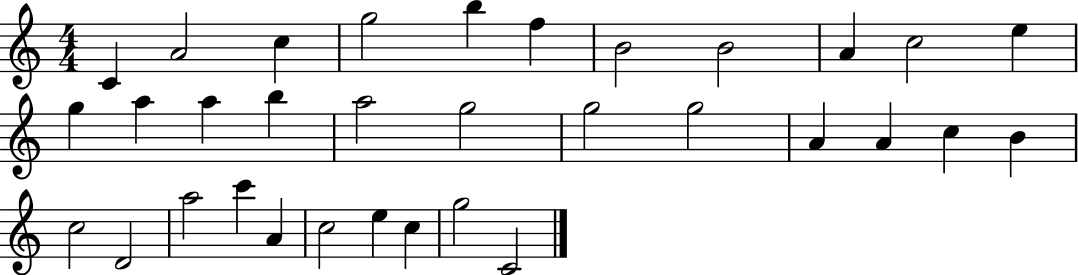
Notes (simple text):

C4/q A4/h C5/q G5/h B5/q F5/q B4/h B4/h A4/q C5/h E5/q G5/q A5/q A5/q B5/q A5/h G5/h G5/h G5/h A4/q A4/q C5/q B4/q C5/h D4/h A5/h C6/q A4/q C5/h E5/q C5/q G5/h C4/h